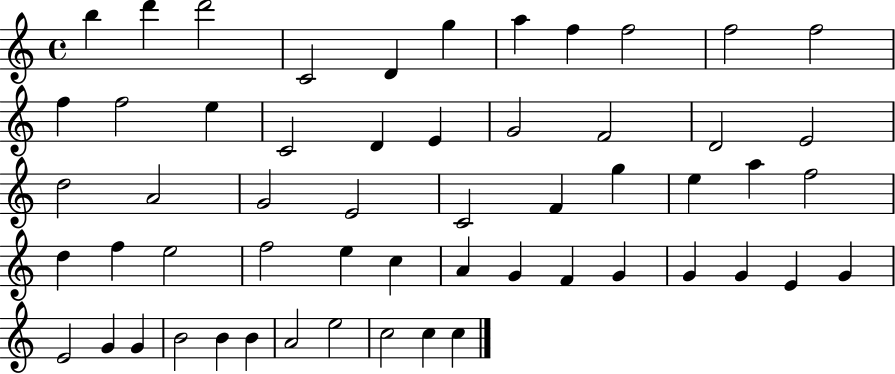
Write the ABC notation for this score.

X:1
T:
M:C
L:1/8
K:C
b2 d'2 d'4 | C4 D2 g2 | a2 f2 f4 | f4 f4 |
f2 f4 e2 | C4 D2 E2 | G4 F4 | D4 E4 |
d4 A4 | G4 E4 | C4 F2 g2 | e2 a2 f4 |
d2 f2 e4 | f4 e2 c2 | A2 G2 F2 G2 | G2 G2 E2 G2 |
E4 G2 G2 | B4 B2 B2 | A4 e4 | c4 c2 c2 |]